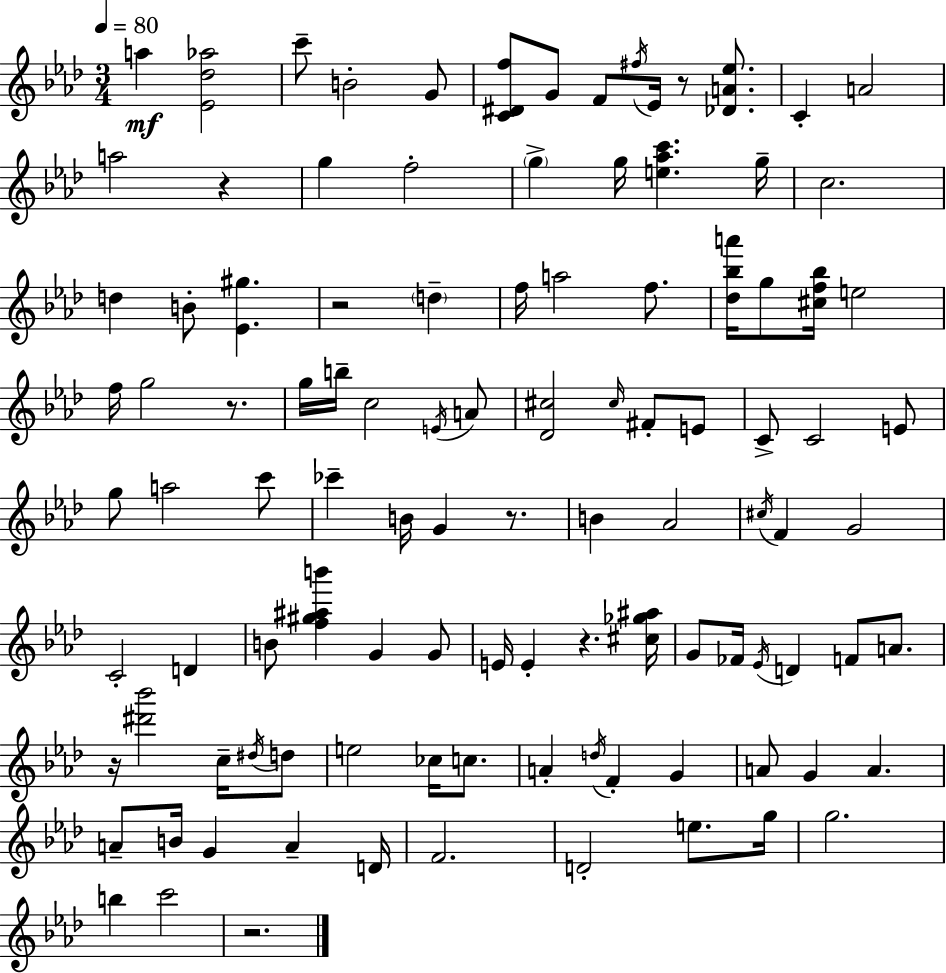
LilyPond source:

{
  \clef treble
  \numericTimeSignature
  \time 3/4
  \key aes \major
  \tempo 4 = 80
  a''4\mf <ees' des'' aes''>2 | c'''8-- b'2-. g'8 | <c' dis' f''>8 g'8 f'8 \acciaccatura { fis''16 } ees'16 r8 <des' a' ees''>8. | c'4-. a'2 | \break a''2 r4 | g''4 f''2-. | \parenthesize g''4-> g''16 <e'' aes'' c'''>4. g''16-- | c''2. | \break d''4 b'8-. <ees' gis''>4. | r2 \parenthesize d''4-- | f''16 a''2 f''8. | <des'' bes'' a'''>16 g''8 <cis'' f'' bes''>16 e''2 | \break f''16 g''2 r8. | g''16 b''16-- c''2 \acciaccatura { e'16 } a'8 | <des' cis''>2 \grace { cis''16 } fis'8-. e'8 | c'8-> c'2 e'8 | \break g''8 a''2 c'''8 | ces'''4-- b'16 g'4 r8. | b'4 aes'2 | \acciaccatura { cis''16 } f'4 g'2 | \break c'2-. d'4 | b'8 <f'' gis'' ais'' b'''>4 g'4 g'8 | e'16 e'4-. r4. <cis'' ges'' ais''>16 | g'8 fes'16 \acciaccatura { ees'16 } d'4 f'8 a'8. | \break r16 <dis''' bes'''>2 c''16-- \acciaccatura { dis''16 } d''8 | e''2 ces''16 c''8. | a'4-. \acciaccatura { d''16 } f'4-. g'4 | a'8 g'4 a'4. | \break a'8-- b'16 g'4 a'4-- d'16 | f'2. | d'2-. e''8. g''16 | g''2. | \break b''4 c'''2 | r2. | \bar "|."
}